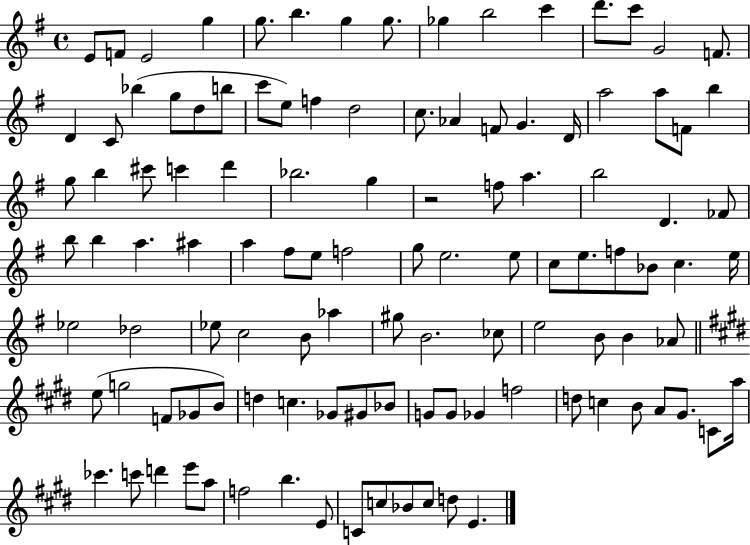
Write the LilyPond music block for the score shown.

{
  \clef treble
  \time 4/4
  \defaultTimeSignature
  \key g \major
  e'8 f'8 e'2 g''4 | g''8. b''4. g''4 g''8. | ges''4 b''2 c'''4 | d'''8. c'''8 g'2 f'8. | \break d'4 c'8 bes''4( g''8 d''8 b''8 | c'''8 e''8) f''4 d''2 | c''8. aes'4 f'8 g'4. d'16 | a''2 a''8 f'8 b''4 | \break g''8 b''4 cis'''8 c'''4 d'''4 | bes''2. g''4 | r2 f''8 a''4. | b''2 d'4. fes'8 | \break b''8 b''4 a''4. ais''4 | a''4 fis''8 e''8 f''2 | g''8 e''2. e''8 | c''8 e''8. f''8 bes'8 c''4. e''16 | \break ees''2 des''2 | ees''8 c''2 b'8 aes''4 | gis''8 b'2. ces''8 | e''2 b'8 b'4 aes'8 | \break \bar "||" \break \key e \major e''8( g''2 f'8 ges'8 b'8) | d''4 c''4. ges'8 gis'8 bes'8 | g'8 g'8 ges'4 f''2 | d''8 c''4 b'8 a'8 gis'8. c'8 a''16 | \break ces'''4. c'''8 d'''4 e'''8 a''8 | f''2 b''4. e'8 | c'8 c''8 bes'8 c''8 d''8 e'4. | \bar "|."
}